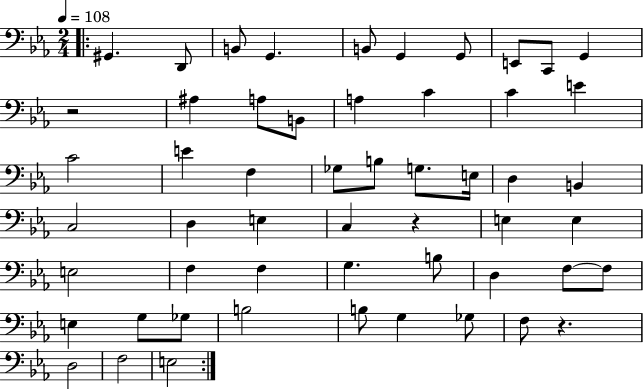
{
  \clef bass
  \numericTimeSignature
  \time 2/4
  \key ees \major
  \tempo 4 = 108
  \repeat volta 2 { \bar ".|:" gis,4. d,8 | b,8 g,4. | b,8 g,4 g,8 | e,8 c,8 g,4 | \break r2 | ais4 a8 b,8 | a4 c'4 | c'4 e'4 | \break c'2 | e'4 f4 | ges8 b8 g8. e16 | d4 b,4 | \break c2 | d4 e4 | c4 r4 | e4 e4 | \break e2 | f4 f4 | g4. b8 | d4 f8~ f8 | \break e4 g8 ges8 | b2 | b8 g4 ges8 | f8 r4. | \break d2 | f2 | e2 | }
}